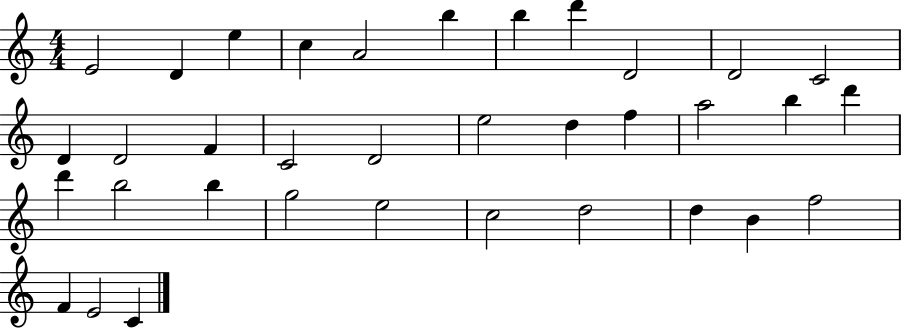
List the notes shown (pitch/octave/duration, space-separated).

E4/h D4/q E5/q C5/q A4/h B5/q B5/q D6/q D4/h D4/h C4/h D4/q D4/h F4/q C4/h D4/h E5/h D5/q F5/q A5/h B5/q D6/q D6/q B5/h B5/q G5/h E5/h C5/h D5/h D5/q B4/q F5/h F4/q E4/h C4/q